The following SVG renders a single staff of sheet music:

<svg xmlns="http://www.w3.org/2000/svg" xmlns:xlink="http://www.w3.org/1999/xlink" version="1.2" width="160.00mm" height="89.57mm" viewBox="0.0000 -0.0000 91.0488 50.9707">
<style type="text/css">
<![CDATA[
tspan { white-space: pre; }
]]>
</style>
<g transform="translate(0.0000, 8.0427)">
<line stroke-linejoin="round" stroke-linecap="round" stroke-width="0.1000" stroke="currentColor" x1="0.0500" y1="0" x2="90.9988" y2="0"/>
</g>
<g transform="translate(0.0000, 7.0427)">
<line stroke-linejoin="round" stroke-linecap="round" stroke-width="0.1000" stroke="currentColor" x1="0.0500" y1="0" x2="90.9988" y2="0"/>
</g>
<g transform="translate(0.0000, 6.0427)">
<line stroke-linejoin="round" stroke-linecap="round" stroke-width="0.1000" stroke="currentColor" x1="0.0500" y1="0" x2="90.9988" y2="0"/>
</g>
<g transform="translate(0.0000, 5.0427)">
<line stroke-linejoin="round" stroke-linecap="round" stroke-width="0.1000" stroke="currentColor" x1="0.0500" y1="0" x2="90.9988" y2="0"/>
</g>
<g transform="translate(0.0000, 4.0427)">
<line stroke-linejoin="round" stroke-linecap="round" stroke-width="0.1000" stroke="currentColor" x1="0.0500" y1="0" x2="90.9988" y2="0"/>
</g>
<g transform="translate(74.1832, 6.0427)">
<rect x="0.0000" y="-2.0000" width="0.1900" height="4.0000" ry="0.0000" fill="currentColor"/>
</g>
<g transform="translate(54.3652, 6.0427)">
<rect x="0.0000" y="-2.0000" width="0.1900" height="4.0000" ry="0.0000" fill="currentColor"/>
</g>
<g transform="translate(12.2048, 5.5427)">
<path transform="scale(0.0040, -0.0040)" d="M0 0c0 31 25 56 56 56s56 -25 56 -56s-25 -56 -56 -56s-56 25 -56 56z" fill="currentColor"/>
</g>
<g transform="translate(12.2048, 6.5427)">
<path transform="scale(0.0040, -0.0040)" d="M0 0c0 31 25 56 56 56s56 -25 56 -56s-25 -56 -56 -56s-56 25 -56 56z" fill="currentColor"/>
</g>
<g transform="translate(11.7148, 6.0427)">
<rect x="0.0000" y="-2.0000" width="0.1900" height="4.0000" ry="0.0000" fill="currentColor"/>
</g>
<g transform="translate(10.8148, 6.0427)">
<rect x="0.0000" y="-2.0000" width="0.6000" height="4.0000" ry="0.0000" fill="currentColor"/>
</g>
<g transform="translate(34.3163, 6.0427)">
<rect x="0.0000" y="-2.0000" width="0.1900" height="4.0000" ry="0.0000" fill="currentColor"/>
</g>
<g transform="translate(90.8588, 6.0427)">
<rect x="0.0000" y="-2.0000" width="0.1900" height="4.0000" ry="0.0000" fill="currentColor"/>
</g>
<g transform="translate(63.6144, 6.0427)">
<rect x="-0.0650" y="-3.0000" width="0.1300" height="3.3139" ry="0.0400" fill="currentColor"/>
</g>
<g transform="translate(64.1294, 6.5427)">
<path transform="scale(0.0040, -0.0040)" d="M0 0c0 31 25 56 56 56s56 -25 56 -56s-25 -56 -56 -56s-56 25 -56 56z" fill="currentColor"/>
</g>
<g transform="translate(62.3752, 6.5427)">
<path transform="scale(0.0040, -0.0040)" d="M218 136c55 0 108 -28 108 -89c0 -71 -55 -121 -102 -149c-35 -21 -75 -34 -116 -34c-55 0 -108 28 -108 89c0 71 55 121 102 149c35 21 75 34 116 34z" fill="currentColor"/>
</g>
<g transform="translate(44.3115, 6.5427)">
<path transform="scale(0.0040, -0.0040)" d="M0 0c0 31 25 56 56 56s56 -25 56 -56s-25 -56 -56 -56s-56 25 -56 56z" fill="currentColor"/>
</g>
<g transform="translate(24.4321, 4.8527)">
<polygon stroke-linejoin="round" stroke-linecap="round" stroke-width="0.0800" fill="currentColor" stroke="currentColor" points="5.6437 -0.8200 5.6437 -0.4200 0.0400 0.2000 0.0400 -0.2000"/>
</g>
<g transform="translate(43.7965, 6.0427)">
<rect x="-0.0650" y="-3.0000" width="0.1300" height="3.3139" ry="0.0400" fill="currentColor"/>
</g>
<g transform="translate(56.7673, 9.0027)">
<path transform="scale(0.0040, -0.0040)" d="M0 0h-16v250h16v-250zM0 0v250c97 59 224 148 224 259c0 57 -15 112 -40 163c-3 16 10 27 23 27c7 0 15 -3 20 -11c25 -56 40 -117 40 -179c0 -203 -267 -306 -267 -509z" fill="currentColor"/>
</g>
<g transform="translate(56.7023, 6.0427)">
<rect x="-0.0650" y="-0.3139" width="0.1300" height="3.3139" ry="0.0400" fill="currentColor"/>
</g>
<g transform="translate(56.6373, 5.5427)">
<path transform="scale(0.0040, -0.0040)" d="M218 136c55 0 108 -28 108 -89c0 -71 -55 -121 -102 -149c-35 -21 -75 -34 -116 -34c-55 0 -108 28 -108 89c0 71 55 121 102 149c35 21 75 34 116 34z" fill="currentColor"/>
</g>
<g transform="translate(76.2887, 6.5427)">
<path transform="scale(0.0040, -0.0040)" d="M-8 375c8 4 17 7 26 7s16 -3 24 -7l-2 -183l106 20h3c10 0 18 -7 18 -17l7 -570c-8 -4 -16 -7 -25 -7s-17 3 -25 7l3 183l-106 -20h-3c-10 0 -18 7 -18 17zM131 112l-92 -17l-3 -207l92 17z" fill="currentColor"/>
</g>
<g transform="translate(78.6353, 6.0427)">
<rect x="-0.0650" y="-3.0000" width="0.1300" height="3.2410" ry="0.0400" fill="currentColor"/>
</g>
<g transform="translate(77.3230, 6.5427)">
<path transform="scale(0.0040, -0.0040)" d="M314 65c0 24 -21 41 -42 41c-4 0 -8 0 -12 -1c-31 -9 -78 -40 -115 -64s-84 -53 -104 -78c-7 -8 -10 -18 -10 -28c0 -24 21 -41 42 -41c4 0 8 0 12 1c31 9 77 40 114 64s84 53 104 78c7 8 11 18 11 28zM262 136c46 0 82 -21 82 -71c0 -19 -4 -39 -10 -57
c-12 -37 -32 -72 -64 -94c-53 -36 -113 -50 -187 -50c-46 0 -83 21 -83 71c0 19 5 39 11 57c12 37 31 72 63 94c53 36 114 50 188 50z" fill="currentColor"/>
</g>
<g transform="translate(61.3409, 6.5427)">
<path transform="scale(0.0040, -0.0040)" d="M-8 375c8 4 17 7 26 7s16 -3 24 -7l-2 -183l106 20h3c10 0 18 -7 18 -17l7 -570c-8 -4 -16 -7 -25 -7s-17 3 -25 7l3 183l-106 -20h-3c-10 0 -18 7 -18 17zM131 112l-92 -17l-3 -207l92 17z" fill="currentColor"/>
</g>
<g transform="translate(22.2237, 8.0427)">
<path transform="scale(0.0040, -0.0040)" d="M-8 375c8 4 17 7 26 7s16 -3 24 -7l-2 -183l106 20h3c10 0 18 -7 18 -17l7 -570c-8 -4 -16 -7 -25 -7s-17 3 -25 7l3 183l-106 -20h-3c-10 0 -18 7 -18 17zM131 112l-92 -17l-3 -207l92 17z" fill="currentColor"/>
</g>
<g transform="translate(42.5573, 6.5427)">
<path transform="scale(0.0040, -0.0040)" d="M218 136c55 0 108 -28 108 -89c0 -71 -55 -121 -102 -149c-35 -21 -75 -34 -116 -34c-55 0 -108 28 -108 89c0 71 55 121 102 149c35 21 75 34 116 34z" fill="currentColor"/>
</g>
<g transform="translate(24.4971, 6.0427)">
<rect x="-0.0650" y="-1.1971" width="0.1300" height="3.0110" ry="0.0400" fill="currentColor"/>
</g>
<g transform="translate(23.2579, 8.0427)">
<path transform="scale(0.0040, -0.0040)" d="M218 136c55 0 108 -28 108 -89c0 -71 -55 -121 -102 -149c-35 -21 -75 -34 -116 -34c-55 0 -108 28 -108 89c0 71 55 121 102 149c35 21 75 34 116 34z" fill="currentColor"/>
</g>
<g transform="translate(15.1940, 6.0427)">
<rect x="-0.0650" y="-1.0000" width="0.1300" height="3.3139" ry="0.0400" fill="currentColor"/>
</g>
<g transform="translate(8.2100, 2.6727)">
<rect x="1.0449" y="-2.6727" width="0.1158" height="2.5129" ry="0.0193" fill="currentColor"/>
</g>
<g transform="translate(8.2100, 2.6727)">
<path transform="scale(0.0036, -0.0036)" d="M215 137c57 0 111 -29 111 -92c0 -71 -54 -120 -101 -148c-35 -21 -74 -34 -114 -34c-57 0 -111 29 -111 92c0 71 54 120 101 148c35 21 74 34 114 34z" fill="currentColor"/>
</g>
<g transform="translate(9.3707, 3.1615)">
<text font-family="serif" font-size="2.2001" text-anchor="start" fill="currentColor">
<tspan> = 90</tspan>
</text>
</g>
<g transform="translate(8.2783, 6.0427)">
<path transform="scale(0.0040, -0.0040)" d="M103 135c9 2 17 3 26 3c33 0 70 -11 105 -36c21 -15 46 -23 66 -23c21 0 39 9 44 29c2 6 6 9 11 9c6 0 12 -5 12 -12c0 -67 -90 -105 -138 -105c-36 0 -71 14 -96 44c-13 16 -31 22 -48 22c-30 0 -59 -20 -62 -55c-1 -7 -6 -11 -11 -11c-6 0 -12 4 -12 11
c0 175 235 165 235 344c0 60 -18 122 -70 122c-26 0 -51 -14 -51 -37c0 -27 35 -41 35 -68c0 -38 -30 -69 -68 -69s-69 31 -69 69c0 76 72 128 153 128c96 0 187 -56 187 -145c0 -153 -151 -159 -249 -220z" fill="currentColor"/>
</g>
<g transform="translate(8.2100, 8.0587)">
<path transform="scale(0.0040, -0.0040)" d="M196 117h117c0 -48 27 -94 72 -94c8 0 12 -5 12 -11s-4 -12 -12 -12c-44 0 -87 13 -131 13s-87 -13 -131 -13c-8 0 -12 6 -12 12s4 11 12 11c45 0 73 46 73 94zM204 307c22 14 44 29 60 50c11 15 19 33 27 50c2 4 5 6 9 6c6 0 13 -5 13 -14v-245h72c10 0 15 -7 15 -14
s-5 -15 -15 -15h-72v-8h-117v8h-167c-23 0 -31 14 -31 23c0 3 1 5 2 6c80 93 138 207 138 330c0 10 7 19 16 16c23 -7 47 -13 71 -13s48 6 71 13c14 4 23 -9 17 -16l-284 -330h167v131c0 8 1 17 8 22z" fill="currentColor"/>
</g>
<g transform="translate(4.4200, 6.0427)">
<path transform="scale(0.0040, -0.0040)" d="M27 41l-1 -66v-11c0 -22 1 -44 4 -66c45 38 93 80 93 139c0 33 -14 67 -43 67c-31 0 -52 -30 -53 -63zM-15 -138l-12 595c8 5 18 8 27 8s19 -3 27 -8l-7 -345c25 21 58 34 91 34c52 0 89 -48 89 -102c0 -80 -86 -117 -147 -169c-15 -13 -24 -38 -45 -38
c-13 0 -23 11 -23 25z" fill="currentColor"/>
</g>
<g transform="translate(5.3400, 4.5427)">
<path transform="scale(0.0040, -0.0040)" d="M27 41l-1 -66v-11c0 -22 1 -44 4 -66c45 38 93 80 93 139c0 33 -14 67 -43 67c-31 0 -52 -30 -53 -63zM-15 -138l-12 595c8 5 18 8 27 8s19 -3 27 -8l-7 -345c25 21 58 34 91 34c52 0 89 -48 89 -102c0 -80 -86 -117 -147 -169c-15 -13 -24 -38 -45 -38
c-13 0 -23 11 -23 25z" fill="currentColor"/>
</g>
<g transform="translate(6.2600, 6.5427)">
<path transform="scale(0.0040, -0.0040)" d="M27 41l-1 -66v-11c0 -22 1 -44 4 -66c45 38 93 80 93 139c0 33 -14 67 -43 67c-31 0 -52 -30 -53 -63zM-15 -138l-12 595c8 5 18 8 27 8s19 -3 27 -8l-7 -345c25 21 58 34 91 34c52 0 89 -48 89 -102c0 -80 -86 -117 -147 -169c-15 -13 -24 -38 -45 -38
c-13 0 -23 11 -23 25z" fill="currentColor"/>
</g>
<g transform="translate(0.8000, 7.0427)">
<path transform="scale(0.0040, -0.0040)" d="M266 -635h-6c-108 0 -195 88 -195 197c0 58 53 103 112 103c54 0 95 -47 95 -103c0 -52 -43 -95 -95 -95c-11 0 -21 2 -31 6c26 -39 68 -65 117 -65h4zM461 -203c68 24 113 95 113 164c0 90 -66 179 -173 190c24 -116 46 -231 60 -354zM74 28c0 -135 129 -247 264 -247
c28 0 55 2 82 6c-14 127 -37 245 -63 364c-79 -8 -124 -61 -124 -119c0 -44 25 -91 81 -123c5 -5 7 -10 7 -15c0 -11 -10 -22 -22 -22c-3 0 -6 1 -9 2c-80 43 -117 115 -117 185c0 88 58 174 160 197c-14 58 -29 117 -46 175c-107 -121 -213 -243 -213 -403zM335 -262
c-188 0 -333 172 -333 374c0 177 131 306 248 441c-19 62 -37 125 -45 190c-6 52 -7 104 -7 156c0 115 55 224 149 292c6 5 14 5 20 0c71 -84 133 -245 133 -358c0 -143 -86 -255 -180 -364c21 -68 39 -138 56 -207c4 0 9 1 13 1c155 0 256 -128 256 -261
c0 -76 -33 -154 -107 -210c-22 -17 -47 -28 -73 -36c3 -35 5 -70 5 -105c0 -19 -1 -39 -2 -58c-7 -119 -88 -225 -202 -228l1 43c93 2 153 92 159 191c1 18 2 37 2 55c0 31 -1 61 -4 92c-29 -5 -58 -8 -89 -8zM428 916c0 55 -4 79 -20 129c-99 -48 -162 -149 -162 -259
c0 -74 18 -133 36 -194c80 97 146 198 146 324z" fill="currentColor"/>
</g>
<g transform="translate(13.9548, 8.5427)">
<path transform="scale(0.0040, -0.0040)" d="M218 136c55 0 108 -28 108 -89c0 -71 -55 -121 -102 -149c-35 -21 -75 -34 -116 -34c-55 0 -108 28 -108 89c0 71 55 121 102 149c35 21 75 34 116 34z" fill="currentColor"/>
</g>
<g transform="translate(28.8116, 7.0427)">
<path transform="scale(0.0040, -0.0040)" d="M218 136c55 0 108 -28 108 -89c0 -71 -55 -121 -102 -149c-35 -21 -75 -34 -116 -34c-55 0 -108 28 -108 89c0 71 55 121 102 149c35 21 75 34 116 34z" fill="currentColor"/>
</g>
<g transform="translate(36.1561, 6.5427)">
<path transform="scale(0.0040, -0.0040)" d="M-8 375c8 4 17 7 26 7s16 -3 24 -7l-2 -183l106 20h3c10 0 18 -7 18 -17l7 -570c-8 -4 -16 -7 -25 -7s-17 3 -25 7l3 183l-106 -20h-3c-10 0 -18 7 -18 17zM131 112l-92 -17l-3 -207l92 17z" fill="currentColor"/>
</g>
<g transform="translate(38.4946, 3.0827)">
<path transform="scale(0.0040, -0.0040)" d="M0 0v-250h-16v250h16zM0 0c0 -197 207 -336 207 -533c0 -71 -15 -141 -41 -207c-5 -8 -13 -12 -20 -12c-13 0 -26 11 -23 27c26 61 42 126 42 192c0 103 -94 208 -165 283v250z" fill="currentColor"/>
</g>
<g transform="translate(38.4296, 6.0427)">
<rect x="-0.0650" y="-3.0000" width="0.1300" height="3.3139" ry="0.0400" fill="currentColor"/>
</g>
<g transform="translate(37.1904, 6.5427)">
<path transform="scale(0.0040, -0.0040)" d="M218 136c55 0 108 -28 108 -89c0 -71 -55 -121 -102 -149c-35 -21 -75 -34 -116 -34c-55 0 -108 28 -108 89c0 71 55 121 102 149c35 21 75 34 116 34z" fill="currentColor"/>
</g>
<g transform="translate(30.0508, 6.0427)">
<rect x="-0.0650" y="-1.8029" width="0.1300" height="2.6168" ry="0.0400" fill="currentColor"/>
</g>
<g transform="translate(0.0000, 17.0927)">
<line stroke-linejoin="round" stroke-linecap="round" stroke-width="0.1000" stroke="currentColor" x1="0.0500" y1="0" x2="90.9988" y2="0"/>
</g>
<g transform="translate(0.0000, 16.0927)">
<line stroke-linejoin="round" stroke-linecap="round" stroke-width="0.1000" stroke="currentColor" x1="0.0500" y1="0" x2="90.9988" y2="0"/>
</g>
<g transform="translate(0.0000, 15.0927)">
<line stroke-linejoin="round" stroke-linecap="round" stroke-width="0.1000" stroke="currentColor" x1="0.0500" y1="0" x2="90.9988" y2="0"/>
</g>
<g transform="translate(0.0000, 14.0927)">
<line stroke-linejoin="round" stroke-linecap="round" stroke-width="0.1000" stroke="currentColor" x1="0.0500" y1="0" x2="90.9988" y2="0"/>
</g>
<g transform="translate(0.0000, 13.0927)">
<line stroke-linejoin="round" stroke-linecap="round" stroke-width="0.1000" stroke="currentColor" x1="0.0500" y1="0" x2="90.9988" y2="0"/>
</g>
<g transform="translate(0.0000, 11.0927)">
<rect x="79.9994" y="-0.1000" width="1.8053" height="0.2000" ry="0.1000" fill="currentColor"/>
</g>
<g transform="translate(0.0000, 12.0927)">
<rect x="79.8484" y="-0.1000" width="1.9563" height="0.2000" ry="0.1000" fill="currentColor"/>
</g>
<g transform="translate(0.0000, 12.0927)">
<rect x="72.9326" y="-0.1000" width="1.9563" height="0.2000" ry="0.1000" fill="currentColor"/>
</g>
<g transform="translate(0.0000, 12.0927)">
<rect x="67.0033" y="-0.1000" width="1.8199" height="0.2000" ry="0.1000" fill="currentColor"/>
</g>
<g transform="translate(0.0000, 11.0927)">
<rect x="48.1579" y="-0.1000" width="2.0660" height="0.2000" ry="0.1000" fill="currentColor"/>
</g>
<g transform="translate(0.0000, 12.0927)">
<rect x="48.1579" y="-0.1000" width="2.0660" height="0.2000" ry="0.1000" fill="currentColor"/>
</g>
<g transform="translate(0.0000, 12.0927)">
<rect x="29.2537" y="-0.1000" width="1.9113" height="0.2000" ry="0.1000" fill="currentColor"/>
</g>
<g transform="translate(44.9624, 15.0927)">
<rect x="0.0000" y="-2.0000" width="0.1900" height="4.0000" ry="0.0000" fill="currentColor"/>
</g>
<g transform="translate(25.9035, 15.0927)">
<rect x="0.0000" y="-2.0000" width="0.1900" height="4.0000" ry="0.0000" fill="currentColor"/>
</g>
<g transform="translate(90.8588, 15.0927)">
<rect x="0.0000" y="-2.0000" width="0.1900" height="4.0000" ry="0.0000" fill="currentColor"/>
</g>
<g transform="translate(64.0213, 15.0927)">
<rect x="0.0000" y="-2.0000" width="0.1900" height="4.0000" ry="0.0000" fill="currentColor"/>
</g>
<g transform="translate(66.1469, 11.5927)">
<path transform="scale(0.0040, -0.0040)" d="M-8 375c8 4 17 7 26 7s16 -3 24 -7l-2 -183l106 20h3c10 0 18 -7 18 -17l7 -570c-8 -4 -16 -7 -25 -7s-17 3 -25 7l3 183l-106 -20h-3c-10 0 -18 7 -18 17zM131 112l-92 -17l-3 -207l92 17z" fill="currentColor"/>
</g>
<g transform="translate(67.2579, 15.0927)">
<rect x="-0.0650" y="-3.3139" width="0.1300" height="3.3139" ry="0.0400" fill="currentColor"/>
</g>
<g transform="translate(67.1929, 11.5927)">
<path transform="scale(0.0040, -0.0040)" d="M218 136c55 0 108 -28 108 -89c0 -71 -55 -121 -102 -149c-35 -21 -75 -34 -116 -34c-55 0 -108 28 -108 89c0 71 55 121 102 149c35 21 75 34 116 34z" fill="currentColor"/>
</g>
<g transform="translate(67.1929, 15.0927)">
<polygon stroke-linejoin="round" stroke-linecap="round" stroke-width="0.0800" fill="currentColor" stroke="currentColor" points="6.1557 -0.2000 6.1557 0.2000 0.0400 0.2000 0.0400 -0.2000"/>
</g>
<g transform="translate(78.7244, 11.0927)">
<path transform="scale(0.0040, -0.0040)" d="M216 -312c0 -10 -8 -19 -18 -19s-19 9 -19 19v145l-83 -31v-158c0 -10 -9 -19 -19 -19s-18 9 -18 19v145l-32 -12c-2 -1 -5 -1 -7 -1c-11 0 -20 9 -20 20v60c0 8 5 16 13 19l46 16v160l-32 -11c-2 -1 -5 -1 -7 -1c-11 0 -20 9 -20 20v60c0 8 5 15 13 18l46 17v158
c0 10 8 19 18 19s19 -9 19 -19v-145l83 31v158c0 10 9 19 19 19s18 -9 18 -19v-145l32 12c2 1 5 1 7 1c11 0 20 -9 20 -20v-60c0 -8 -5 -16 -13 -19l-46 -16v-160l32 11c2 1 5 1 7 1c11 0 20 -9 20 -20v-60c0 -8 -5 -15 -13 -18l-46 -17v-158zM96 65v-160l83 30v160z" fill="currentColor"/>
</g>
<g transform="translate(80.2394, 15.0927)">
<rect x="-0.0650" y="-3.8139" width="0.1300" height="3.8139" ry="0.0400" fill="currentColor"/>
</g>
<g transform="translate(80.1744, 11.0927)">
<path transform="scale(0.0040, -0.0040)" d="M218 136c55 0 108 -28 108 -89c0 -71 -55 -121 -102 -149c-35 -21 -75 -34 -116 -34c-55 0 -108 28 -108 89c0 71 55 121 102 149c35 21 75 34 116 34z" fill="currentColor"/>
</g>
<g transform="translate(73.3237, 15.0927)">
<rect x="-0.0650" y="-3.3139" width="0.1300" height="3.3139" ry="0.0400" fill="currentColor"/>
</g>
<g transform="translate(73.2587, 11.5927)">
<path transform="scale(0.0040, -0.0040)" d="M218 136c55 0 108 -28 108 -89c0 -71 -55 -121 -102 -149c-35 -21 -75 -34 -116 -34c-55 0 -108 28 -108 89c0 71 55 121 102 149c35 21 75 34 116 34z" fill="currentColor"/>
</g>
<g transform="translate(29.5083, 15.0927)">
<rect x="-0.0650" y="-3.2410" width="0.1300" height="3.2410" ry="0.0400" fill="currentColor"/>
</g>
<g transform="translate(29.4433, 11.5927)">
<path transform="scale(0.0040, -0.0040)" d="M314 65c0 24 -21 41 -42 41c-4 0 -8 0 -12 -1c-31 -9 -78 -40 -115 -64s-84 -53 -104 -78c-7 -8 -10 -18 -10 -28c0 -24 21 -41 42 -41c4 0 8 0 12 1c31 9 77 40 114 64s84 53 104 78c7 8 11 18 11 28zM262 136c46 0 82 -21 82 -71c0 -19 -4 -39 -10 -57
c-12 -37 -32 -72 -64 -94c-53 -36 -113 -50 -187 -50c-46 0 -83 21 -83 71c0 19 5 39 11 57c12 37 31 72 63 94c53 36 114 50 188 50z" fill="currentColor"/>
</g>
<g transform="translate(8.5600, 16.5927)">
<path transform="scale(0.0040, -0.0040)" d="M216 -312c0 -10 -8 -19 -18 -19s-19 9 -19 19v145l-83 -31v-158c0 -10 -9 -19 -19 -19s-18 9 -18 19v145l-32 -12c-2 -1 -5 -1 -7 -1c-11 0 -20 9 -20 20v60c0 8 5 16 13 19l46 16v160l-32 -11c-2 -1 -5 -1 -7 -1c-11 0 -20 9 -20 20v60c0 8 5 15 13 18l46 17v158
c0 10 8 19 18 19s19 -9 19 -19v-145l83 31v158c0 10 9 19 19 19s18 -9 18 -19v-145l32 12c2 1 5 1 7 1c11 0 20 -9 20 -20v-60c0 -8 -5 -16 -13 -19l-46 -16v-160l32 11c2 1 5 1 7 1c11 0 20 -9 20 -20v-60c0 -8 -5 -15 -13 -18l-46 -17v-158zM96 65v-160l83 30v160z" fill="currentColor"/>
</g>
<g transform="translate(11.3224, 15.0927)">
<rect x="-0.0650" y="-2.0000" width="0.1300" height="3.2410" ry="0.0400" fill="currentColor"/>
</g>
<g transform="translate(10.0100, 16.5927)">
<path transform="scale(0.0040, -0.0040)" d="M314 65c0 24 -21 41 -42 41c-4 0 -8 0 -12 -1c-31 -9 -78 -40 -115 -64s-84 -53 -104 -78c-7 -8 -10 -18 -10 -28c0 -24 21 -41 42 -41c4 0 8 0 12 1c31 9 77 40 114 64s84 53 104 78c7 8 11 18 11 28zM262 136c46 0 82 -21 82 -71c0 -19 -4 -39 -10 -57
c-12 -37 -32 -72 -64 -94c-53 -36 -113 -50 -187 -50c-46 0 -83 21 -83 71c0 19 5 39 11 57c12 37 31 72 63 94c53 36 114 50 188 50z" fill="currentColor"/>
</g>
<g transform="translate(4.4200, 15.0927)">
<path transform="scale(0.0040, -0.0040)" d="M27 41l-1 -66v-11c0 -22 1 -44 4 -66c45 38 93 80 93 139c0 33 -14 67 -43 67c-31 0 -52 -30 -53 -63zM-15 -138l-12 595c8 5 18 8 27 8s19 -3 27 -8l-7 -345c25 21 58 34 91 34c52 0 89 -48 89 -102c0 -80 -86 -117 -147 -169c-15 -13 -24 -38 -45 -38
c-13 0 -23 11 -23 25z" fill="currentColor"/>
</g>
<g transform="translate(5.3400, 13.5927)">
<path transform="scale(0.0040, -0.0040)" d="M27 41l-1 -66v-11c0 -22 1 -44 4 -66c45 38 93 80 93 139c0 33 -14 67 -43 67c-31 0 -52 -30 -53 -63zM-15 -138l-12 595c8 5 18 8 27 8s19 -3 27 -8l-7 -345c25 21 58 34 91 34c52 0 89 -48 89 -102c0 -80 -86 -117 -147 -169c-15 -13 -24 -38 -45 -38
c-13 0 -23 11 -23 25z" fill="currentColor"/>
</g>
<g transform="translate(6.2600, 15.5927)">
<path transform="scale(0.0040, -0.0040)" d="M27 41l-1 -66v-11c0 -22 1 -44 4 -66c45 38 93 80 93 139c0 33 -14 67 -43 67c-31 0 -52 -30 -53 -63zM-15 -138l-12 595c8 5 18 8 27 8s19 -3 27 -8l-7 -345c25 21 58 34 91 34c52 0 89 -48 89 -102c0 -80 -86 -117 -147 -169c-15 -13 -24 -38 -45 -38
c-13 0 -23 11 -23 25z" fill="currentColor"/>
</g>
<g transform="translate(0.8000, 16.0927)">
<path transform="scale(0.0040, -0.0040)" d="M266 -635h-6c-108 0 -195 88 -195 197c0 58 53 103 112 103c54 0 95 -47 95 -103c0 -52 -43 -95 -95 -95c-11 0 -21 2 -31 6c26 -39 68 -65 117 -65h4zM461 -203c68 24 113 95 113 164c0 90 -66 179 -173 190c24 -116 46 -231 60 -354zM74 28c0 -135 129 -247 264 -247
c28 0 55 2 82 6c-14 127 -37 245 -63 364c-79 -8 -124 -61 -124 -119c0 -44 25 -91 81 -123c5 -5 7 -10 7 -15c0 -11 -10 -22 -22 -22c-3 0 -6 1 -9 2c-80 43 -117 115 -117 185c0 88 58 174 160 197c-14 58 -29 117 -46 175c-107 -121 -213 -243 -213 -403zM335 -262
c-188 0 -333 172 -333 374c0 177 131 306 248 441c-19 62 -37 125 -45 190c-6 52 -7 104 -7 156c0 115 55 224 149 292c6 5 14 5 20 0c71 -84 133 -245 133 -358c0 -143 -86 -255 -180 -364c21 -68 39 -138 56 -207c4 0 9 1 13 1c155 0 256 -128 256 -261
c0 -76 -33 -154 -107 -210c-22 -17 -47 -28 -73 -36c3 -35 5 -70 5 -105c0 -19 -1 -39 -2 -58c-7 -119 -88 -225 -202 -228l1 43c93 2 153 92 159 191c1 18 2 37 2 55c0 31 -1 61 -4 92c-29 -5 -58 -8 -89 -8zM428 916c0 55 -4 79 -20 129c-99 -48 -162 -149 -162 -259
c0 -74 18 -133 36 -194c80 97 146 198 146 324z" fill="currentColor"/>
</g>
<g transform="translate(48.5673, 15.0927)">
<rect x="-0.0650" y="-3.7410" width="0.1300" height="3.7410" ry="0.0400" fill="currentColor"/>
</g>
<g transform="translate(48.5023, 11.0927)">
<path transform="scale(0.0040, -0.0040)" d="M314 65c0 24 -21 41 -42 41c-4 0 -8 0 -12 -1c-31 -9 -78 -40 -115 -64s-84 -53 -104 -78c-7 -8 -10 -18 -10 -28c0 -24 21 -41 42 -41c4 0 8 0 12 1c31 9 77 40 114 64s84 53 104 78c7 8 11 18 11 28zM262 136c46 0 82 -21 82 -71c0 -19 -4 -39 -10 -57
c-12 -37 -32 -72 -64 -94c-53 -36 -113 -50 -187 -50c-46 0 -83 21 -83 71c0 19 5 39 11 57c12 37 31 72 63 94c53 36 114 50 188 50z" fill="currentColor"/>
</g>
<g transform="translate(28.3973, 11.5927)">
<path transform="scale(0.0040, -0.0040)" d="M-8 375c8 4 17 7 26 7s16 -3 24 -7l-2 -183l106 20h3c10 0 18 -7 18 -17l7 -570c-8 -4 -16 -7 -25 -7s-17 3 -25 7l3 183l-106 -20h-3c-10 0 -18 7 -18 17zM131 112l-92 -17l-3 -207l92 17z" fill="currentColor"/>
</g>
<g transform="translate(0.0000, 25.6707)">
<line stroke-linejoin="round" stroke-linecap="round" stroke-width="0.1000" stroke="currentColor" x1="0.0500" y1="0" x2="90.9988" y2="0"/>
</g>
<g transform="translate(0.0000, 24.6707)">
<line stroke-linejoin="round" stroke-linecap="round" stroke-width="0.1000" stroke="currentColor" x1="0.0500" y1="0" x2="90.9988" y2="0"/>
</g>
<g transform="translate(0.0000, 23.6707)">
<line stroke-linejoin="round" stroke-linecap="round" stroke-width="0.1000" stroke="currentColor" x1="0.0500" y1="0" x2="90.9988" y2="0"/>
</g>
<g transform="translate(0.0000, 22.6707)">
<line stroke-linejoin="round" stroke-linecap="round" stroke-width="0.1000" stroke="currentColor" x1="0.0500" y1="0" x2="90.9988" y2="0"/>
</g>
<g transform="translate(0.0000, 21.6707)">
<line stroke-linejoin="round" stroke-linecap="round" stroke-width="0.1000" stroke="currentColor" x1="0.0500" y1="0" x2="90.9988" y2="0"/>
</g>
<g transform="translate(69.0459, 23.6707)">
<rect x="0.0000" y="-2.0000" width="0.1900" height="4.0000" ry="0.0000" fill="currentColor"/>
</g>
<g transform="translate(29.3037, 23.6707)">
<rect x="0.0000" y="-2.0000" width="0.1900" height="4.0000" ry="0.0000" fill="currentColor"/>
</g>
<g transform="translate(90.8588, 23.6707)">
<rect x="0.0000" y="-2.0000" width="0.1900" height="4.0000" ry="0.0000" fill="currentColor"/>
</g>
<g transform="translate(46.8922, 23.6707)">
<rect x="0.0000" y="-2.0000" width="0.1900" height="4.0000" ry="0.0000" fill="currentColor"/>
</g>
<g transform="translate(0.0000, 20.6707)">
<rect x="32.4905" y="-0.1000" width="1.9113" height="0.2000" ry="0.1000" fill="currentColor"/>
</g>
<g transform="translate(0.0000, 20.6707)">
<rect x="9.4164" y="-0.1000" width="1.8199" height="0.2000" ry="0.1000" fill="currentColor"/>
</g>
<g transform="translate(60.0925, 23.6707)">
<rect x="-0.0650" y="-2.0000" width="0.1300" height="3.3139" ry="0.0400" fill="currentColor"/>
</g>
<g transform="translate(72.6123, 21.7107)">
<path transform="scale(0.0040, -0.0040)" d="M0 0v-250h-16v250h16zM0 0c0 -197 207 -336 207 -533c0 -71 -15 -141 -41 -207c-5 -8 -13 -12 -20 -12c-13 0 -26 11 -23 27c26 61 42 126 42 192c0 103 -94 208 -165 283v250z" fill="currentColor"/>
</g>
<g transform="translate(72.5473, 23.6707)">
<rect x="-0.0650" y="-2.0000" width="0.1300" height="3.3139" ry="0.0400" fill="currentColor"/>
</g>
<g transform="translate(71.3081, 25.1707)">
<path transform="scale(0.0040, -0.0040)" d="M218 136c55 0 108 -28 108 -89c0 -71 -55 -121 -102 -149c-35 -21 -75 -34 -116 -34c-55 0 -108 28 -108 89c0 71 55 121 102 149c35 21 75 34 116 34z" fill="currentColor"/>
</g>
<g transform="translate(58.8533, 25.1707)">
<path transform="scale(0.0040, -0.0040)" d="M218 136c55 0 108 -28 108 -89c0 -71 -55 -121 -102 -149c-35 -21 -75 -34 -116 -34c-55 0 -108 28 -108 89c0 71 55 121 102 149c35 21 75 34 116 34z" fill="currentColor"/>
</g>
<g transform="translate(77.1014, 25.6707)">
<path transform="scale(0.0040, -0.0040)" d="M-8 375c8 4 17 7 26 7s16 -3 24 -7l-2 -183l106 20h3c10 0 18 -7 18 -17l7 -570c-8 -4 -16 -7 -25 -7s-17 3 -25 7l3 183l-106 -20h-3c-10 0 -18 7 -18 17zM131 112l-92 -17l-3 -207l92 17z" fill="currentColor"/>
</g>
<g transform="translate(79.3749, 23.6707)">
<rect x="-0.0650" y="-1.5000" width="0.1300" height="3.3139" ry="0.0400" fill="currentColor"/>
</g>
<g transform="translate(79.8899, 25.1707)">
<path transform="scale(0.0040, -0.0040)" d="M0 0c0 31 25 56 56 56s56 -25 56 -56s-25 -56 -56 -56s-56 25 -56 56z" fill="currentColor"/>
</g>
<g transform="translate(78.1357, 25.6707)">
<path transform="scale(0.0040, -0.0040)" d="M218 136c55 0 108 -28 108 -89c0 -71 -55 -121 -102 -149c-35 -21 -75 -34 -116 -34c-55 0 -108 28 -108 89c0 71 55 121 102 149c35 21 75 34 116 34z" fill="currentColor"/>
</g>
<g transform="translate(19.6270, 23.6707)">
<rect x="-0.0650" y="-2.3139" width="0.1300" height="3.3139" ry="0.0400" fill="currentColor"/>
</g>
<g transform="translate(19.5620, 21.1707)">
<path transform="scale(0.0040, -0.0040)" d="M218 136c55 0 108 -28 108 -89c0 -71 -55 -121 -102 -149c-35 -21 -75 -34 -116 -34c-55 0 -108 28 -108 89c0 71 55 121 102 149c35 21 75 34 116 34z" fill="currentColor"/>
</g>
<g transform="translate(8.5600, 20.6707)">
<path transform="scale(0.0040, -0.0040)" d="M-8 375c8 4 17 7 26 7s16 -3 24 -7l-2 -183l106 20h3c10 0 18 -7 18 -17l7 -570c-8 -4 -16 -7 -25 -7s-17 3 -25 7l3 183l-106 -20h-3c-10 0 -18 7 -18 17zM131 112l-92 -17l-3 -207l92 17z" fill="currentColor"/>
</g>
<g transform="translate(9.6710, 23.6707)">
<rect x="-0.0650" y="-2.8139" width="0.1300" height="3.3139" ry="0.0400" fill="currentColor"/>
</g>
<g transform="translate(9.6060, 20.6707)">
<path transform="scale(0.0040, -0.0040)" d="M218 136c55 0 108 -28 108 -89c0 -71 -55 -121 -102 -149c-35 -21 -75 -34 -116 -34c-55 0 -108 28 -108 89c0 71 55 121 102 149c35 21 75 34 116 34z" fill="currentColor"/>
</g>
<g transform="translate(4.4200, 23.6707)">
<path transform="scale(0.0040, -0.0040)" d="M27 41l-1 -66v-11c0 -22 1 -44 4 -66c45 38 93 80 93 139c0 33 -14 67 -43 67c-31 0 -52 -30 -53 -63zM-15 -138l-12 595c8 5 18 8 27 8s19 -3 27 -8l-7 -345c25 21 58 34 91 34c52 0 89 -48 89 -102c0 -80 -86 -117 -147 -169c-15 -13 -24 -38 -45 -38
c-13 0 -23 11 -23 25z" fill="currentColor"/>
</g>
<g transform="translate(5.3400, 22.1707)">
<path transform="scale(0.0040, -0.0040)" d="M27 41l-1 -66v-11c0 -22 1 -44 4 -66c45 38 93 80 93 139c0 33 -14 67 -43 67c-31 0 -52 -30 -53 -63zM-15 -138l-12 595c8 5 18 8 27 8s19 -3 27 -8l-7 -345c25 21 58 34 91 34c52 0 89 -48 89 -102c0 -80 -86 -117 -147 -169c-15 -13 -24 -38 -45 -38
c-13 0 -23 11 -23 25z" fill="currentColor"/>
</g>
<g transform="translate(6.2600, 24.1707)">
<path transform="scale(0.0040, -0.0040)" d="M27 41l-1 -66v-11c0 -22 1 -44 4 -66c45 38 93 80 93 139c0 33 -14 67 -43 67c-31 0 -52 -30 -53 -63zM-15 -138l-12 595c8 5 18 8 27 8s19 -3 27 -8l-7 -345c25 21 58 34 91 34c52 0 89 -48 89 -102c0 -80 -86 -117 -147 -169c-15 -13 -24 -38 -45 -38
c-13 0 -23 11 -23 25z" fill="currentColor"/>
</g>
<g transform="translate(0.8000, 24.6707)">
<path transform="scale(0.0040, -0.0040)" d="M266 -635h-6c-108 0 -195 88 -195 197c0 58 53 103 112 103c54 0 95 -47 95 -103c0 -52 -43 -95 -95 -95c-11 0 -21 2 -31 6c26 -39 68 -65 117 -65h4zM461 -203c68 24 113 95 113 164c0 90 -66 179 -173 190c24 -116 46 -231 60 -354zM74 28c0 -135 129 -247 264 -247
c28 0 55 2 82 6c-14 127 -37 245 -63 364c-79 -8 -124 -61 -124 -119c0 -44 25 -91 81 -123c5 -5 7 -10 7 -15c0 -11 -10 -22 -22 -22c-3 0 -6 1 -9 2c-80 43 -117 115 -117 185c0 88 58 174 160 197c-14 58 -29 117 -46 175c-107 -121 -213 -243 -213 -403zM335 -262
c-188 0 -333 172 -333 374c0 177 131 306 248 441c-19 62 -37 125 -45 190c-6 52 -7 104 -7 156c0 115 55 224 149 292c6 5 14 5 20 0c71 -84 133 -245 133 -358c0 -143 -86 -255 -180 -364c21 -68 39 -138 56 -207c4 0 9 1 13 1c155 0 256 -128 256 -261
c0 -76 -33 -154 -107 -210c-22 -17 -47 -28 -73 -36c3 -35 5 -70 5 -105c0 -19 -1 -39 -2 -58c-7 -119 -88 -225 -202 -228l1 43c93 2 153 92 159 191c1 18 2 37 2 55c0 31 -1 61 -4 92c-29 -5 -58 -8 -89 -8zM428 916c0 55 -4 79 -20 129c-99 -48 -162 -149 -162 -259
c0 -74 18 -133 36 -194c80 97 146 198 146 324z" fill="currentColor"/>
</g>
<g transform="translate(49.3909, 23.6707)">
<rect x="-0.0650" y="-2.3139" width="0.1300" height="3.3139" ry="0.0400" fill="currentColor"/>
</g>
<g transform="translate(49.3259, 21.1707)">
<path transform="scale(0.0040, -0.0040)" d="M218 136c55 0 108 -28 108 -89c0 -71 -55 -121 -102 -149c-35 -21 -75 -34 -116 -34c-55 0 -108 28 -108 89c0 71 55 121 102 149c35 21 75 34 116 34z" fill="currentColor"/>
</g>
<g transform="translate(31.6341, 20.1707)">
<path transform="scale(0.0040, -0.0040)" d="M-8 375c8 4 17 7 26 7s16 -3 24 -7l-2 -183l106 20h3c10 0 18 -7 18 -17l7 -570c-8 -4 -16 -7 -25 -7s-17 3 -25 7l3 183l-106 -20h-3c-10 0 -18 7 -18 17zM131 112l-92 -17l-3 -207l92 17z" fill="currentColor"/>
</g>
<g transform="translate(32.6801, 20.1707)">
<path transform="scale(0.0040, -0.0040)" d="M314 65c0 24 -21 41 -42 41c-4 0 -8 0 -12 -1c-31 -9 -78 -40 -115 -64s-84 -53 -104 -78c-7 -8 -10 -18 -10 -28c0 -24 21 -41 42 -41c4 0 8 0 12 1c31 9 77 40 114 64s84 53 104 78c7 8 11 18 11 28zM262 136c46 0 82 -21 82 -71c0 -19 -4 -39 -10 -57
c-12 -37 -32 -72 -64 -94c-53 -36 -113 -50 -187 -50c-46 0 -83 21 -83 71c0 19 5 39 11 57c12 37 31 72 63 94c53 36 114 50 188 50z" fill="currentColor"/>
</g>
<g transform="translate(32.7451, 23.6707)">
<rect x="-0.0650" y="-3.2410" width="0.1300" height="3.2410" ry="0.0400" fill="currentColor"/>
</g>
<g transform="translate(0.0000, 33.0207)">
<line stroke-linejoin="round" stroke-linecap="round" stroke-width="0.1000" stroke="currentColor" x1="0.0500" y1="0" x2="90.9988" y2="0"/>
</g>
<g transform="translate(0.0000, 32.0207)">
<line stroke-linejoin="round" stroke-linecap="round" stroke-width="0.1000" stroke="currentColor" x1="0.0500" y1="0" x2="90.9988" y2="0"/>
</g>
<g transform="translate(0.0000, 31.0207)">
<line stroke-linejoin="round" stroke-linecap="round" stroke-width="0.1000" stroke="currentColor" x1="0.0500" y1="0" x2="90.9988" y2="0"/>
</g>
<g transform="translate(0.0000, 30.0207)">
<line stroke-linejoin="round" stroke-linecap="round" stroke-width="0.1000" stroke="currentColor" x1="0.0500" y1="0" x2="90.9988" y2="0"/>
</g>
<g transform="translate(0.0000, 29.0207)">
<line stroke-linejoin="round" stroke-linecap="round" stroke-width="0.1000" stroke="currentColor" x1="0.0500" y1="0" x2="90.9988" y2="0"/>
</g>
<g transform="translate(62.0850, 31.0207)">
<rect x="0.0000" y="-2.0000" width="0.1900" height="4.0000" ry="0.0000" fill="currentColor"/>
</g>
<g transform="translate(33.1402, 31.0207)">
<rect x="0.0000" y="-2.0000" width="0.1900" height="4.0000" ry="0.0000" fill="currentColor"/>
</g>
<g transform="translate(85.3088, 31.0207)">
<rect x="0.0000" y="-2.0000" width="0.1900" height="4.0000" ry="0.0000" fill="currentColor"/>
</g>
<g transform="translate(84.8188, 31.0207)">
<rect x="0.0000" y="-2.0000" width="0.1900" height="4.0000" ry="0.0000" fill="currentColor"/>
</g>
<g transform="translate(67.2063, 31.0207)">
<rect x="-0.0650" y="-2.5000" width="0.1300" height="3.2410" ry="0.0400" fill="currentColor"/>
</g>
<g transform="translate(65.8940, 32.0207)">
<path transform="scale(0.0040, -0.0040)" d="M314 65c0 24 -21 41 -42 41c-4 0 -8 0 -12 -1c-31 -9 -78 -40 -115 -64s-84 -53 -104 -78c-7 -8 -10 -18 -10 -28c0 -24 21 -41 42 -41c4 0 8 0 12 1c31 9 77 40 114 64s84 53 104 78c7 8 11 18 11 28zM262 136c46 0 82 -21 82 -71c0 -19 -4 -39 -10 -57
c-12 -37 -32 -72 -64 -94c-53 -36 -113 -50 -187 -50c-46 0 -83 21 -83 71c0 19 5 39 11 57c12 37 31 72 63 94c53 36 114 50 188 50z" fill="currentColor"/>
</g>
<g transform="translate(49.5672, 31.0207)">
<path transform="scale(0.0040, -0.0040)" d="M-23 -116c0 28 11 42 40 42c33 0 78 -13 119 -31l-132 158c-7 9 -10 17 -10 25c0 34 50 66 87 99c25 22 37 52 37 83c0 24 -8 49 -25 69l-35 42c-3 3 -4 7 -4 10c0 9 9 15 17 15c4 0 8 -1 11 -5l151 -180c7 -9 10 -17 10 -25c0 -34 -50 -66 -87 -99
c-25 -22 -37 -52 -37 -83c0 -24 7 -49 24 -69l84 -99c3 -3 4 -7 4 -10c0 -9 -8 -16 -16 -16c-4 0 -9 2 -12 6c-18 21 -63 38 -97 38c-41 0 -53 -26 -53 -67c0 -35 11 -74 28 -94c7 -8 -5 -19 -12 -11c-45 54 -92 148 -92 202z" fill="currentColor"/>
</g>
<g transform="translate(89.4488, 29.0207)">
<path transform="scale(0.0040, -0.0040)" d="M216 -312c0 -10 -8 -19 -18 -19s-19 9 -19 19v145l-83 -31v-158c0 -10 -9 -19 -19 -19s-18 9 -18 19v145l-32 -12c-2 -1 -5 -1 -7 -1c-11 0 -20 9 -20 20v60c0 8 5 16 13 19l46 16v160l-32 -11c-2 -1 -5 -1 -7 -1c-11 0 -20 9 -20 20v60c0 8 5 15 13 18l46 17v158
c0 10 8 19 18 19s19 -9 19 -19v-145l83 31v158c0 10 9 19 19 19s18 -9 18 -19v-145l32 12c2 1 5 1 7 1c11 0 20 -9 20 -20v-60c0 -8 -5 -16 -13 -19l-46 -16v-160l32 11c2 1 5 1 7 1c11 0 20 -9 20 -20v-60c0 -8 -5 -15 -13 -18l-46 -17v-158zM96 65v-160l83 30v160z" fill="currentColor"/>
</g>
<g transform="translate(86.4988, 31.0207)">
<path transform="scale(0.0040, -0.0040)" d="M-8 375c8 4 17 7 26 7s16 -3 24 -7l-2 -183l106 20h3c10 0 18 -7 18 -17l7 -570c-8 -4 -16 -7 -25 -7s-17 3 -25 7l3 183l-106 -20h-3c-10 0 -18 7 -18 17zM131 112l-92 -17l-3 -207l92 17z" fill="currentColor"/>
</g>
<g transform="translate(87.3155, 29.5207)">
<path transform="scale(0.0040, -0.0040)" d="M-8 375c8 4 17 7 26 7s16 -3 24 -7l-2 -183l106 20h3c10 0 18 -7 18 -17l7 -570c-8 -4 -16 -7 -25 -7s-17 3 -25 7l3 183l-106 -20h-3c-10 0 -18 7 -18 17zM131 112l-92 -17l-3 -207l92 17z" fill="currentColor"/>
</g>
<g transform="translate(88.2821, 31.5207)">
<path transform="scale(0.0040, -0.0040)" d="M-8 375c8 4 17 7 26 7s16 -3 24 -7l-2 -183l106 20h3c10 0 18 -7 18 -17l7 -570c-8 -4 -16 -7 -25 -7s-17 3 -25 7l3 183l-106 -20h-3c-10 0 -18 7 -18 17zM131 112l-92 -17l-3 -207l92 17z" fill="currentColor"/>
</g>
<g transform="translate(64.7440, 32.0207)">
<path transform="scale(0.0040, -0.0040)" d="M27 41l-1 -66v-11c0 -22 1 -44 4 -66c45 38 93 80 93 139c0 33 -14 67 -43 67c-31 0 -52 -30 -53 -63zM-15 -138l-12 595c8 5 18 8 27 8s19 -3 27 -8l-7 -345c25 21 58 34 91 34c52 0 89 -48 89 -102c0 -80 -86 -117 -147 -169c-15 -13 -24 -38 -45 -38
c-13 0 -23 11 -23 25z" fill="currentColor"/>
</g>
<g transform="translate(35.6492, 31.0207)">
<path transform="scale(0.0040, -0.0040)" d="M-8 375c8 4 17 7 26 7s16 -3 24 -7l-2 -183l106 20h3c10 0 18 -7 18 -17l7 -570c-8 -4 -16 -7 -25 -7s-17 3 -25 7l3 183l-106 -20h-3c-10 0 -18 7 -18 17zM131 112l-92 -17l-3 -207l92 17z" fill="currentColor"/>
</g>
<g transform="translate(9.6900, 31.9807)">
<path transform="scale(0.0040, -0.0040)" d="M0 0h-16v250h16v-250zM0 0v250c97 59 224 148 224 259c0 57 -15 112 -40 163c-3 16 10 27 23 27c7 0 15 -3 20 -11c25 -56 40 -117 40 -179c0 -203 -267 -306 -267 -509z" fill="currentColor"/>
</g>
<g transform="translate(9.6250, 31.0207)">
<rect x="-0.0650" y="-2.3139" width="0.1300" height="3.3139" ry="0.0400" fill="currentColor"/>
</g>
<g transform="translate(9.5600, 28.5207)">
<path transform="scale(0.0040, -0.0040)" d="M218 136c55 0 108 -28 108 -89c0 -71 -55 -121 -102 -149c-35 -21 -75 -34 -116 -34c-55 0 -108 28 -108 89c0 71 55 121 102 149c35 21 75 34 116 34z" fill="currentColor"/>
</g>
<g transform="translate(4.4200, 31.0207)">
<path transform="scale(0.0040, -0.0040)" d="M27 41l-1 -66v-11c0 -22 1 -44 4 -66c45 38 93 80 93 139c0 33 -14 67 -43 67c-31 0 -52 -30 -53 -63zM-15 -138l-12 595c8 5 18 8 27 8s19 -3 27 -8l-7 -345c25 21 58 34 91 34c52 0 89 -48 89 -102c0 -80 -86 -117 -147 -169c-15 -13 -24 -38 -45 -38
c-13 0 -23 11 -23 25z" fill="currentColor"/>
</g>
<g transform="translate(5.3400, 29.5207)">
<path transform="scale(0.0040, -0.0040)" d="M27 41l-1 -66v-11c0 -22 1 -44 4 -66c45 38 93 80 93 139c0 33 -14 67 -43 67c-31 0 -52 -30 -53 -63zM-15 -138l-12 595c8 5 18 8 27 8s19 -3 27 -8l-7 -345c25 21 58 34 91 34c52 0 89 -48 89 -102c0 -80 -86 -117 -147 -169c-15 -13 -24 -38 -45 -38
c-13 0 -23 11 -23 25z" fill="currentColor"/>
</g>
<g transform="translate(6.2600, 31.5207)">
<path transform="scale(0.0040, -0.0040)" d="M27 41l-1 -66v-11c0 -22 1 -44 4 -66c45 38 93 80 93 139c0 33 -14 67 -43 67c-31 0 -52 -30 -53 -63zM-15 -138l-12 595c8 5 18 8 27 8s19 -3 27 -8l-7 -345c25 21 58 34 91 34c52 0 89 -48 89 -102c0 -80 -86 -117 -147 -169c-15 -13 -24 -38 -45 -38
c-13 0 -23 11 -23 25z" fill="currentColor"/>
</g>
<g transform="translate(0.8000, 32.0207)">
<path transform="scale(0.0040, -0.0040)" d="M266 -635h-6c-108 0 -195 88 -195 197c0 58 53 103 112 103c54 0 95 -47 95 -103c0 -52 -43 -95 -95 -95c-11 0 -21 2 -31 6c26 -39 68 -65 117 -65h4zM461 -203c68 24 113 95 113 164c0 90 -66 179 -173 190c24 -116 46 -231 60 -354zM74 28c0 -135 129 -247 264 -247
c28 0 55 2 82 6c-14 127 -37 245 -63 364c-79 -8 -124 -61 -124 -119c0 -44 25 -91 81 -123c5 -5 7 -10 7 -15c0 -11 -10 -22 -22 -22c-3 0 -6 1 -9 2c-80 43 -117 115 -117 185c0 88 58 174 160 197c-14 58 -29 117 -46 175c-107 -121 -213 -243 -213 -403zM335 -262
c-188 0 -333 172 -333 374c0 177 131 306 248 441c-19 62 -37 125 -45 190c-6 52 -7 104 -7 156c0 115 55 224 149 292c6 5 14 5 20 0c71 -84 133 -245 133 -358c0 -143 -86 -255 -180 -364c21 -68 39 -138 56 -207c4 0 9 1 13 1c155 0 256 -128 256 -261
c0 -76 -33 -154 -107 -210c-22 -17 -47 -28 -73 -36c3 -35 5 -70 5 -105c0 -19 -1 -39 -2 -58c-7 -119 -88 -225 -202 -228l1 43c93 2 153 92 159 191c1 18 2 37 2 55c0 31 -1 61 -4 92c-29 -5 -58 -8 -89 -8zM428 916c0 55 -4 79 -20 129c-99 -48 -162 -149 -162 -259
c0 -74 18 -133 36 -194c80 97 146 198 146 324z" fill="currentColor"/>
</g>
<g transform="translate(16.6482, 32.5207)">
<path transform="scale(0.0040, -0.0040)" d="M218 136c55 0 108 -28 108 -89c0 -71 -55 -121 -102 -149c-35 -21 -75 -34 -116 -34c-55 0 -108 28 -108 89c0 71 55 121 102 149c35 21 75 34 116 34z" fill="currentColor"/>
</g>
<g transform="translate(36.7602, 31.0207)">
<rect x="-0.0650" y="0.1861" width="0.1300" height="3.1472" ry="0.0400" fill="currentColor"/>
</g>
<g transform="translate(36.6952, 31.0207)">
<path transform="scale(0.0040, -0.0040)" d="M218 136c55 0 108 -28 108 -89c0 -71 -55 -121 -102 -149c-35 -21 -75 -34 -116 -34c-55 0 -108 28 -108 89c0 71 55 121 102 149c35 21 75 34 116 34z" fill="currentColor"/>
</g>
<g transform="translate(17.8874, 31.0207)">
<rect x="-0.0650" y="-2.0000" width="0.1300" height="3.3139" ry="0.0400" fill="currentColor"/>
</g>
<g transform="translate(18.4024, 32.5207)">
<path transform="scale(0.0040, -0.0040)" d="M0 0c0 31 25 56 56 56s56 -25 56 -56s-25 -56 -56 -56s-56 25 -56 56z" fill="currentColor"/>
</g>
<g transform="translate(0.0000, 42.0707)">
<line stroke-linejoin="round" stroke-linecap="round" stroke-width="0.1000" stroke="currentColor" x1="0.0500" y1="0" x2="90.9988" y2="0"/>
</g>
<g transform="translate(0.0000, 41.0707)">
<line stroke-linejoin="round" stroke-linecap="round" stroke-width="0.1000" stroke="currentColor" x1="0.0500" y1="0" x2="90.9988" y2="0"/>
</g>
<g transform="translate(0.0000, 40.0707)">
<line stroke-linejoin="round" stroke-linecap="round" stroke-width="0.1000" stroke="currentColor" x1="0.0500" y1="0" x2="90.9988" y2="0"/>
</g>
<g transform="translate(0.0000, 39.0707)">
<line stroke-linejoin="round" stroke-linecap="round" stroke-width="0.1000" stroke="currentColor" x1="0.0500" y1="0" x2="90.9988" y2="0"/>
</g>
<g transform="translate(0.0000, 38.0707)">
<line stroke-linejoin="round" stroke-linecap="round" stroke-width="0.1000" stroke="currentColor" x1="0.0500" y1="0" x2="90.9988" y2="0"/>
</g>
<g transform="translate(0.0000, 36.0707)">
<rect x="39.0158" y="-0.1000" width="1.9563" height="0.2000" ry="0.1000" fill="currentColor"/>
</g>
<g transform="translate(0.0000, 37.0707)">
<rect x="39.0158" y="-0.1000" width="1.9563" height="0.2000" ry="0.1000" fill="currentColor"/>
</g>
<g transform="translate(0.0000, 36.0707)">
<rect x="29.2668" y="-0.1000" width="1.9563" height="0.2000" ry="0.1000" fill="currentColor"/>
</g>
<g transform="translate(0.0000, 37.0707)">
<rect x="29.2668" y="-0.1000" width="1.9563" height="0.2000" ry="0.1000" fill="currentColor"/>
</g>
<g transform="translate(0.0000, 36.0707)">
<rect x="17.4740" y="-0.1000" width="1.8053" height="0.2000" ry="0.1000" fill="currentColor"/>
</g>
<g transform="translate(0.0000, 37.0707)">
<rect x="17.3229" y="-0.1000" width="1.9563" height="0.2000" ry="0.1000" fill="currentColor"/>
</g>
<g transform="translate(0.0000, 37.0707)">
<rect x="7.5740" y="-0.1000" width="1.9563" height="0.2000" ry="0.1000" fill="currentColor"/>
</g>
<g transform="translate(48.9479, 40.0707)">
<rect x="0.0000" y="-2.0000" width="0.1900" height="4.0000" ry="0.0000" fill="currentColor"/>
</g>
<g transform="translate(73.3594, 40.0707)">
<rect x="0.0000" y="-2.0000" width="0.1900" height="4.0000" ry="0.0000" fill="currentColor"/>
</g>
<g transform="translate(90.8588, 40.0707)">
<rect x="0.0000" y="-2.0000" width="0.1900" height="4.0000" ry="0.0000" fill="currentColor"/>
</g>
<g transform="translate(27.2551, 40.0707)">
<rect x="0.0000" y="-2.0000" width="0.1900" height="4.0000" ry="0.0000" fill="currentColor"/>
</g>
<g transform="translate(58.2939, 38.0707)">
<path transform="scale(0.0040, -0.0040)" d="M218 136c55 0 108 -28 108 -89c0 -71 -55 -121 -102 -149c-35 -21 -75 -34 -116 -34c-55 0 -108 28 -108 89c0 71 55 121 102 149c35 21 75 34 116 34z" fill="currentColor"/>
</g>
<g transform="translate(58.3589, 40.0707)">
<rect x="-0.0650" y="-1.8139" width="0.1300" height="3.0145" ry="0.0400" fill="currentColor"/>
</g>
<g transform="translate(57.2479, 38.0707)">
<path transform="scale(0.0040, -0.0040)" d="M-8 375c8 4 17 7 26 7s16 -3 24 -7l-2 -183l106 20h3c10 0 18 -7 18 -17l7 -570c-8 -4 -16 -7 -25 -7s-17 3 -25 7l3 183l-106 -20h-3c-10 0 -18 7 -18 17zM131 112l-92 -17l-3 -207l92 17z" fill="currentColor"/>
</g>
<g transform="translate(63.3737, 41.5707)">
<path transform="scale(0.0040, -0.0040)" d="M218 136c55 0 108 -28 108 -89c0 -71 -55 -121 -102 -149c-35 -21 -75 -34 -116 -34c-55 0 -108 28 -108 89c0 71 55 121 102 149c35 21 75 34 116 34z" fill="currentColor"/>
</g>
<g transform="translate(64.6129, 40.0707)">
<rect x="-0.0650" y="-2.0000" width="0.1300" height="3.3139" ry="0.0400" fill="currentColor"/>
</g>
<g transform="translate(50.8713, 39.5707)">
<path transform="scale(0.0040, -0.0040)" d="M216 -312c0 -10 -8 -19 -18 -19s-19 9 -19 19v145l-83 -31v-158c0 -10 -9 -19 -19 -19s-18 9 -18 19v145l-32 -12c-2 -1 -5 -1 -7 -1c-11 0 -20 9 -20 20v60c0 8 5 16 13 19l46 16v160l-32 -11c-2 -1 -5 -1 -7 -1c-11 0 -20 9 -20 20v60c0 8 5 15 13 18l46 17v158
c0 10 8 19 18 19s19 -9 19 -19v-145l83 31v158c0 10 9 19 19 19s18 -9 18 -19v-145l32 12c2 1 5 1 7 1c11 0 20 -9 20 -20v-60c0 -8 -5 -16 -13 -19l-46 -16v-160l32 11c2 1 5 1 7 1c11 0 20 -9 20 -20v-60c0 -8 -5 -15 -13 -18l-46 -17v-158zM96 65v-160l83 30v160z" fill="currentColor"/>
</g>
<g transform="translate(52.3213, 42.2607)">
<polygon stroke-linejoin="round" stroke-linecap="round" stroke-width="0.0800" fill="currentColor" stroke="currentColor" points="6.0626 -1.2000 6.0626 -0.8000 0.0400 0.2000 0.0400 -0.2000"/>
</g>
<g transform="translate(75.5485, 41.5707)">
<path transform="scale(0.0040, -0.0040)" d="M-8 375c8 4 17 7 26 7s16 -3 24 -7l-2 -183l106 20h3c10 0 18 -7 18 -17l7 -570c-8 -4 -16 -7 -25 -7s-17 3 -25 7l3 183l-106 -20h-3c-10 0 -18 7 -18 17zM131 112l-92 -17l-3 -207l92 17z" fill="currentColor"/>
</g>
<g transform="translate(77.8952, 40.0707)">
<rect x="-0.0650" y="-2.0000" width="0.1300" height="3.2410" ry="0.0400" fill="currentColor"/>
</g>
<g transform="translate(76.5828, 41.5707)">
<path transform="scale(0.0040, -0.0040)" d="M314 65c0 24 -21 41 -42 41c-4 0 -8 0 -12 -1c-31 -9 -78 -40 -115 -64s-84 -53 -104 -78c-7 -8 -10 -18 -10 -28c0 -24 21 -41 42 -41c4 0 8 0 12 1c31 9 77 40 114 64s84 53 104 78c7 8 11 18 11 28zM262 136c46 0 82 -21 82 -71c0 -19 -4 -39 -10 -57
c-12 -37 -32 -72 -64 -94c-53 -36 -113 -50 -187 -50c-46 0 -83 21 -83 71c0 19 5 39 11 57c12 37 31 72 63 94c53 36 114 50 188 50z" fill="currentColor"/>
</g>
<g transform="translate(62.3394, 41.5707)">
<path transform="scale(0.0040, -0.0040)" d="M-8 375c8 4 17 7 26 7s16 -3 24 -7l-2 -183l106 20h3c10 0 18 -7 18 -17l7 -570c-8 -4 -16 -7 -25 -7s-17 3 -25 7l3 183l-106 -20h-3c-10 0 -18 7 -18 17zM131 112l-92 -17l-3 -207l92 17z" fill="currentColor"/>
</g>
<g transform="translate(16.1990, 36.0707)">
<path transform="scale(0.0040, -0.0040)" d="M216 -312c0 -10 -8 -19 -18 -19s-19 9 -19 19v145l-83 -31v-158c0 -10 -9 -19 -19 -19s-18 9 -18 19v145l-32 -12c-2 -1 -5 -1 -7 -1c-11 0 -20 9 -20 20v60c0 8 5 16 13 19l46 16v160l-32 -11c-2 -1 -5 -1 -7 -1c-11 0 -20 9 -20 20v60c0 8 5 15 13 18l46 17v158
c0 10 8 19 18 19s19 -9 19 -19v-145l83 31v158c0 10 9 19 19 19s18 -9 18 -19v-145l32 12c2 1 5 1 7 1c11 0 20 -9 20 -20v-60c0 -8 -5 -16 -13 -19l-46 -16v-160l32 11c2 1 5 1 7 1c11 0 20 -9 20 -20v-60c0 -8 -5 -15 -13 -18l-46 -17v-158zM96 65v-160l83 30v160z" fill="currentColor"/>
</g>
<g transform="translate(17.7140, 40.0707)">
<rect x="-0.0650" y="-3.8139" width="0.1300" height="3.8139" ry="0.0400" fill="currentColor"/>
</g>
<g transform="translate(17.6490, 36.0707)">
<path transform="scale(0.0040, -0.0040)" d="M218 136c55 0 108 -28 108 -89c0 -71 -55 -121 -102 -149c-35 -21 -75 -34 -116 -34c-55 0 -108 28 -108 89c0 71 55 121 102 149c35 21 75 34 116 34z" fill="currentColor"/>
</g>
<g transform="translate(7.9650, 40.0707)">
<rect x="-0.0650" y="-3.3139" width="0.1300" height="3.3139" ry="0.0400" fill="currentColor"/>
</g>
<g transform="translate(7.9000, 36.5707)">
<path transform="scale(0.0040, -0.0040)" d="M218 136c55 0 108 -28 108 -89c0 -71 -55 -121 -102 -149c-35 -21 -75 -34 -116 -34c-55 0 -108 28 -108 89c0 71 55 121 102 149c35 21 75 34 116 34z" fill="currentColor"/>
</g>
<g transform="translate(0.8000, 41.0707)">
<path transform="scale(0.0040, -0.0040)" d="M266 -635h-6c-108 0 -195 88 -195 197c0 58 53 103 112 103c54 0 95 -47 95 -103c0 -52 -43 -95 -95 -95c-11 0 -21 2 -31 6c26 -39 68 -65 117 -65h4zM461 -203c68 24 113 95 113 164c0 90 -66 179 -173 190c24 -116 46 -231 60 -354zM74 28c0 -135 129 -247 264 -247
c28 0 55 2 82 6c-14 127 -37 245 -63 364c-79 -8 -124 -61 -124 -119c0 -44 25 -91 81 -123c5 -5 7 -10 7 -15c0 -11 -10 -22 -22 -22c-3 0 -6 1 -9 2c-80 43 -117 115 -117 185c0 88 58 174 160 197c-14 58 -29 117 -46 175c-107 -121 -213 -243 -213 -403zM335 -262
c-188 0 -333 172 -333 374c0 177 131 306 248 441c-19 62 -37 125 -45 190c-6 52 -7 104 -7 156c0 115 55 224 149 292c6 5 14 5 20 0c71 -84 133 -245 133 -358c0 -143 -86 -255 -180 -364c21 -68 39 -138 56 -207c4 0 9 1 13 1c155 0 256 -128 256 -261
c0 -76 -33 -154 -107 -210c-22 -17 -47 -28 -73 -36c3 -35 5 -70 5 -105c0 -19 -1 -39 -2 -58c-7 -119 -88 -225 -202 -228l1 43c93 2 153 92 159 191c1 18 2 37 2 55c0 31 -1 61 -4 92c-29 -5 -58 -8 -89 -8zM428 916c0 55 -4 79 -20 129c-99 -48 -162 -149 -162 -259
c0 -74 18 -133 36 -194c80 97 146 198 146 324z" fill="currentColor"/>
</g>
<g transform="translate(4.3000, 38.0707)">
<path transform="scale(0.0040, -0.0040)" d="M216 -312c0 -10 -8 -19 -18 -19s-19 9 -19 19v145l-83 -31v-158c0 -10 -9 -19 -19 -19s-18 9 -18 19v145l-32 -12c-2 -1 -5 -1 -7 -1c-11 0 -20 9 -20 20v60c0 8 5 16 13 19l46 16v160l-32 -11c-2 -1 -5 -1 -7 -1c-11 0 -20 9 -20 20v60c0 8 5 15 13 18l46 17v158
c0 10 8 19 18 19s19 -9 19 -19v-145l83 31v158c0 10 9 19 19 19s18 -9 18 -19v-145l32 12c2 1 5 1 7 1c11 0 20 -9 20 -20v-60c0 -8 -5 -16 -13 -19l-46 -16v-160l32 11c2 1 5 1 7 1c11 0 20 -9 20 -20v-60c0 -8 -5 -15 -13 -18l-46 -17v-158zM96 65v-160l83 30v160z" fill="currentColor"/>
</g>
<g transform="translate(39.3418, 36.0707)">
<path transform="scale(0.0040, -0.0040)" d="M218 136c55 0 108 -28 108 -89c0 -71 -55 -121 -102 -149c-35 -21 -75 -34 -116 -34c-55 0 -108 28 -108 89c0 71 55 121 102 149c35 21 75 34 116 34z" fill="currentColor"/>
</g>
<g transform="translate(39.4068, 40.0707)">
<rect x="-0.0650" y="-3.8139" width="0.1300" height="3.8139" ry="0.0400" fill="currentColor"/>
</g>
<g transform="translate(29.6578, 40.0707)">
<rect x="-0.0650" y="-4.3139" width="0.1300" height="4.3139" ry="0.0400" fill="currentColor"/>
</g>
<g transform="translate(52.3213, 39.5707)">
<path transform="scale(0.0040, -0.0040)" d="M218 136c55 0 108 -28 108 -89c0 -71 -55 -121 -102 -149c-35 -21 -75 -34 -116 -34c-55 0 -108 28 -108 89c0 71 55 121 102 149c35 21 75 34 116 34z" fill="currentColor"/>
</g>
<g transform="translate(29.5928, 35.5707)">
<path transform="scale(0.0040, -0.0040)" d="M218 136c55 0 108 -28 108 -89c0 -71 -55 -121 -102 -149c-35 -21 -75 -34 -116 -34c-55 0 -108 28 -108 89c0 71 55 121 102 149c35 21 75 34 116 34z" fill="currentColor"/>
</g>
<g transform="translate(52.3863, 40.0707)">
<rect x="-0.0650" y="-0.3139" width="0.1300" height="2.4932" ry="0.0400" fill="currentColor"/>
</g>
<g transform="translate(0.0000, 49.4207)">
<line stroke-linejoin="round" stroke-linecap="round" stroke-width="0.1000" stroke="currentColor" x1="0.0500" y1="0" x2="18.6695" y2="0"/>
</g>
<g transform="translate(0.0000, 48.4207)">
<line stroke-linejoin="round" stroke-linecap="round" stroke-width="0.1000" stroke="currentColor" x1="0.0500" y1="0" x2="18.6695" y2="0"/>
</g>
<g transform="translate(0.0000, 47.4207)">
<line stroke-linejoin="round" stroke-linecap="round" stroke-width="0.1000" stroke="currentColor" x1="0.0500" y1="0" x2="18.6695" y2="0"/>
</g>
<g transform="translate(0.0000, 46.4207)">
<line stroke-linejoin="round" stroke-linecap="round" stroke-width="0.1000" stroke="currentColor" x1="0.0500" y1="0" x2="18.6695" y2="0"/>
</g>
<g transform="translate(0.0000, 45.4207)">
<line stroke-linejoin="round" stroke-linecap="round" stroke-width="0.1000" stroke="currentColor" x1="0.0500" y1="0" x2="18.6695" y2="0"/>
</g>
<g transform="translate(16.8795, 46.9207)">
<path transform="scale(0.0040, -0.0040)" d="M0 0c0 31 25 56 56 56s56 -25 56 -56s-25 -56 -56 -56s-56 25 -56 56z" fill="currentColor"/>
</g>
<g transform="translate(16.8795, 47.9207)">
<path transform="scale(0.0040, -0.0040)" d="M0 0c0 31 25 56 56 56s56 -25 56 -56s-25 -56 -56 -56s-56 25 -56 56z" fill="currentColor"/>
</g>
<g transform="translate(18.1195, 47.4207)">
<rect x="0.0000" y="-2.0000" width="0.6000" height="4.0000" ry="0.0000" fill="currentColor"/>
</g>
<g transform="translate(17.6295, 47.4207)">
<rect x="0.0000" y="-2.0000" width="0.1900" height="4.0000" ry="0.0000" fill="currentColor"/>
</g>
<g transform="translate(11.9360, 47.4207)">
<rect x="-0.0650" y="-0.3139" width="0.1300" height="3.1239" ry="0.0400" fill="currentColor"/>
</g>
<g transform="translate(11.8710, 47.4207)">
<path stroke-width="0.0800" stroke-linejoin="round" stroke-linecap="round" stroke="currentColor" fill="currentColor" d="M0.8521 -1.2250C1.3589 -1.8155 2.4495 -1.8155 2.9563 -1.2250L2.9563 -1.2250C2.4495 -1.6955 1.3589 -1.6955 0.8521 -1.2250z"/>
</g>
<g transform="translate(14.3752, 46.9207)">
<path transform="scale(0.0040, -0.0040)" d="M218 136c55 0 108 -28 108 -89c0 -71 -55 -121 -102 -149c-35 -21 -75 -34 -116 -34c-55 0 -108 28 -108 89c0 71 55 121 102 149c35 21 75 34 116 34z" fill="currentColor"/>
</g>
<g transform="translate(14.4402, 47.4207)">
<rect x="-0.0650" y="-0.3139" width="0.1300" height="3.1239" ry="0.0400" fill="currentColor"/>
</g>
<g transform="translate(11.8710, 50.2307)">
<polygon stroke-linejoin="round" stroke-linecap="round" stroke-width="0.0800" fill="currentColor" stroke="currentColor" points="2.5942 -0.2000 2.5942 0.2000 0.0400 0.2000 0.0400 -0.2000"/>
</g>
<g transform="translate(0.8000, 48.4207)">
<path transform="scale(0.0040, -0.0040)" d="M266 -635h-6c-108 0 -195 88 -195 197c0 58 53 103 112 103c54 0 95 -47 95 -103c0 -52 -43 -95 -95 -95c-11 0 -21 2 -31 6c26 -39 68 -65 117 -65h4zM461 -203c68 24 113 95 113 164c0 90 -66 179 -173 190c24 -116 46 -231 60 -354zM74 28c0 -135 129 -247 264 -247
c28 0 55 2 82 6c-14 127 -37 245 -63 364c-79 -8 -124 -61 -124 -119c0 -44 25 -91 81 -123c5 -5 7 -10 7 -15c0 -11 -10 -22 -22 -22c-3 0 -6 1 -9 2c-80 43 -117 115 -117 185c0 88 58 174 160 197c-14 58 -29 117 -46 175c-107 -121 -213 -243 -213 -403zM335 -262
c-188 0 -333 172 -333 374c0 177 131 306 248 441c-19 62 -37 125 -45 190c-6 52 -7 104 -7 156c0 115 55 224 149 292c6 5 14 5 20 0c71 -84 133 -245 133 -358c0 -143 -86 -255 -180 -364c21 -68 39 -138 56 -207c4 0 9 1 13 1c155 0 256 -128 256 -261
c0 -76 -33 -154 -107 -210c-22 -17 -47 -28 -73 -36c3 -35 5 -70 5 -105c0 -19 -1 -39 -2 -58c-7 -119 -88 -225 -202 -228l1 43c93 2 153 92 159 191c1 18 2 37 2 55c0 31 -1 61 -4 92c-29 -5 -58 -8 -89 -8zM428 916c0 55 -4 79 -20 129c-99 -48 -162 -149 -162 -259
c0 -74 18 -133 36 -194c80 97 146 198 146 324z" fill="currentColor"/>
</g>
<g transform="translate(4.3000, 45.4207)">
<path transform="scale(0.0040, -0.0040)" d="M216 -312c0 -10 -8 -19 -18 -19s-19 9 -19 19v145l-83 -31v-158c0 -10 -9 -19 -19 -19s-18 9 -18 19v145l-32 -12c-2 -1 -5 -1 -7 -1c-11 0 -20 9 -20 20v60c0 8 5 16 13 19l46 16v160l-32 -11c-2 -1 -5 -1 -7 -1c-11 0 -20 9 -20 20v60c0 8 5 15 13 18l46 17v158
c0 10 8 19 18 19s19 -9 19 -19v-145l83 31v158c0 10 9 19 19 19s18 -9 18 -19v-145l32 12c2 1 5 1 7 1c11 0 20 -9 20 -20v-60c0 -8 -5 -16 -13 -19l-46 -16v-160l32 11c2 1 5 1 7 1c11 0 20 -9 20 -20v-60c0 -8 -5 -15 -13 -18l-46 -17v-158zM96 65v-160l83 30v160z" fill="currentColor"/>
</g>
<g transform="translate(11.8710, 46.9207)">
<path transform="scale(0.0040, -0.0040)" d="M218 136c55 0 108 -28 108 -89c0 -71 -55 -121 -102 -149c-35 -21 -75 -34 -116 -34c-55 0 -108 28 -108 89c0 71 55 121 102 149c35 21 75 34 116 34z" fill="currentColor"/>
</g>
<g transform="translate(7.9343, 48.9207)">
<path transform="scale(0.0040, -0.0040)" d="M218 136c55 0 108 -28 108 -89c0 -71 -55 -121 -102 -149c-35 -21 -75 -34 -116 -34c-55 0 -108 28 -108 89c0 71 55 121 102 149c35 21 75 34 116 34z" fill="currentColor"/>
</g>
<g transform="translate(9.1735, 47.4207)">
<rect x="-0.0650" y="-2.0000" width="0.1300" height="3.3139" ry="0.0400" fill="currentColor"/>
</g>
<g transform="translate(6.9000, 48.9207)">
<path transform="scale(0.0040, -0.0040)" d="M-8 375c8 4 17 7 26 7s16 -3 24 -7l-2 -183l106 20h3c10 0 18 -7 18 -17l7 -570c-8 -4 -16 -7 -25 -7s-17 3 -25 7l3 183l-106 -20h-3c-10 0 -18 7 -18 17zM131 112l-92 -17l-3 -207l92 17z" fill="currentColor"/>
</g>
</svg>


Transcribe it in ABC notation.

X:1
T:
M:2/4
L:1/8
Q:1/4=90
K:Eb
|: D2 =E G | =A =A3 | c =A3 | =A4 |
^F4 | =b4 | c'4 | =b =b ^c'2 |
=a2 g2 | =b4 | g2 F2 | F =E3 |
g F3 | =B2 z2 | _G4 ||
K:Em
b2 ^c'2 | d'2 c'2 | ^c =f =F2 | =F4 |
=F2 c- c :|